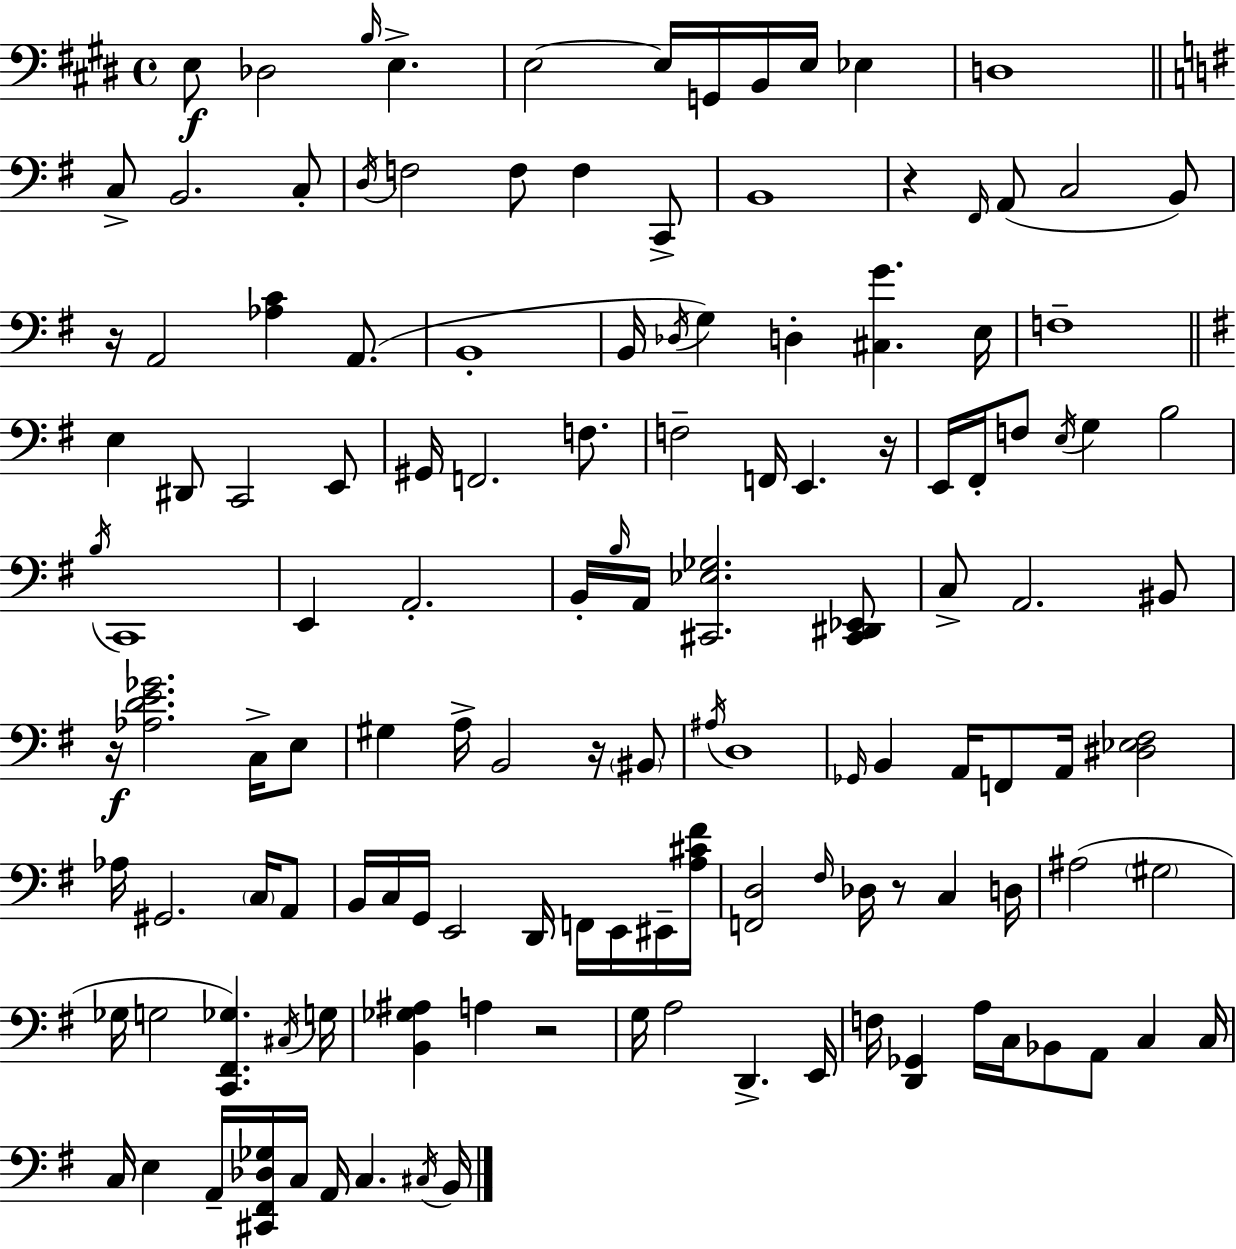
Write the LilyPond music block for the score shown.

{
  \clef bass
  \time 4/4
  \defaultTimeSignature
  \key e \major
  e8\f des2 \grace { b16 } e4.-> | e2~ e16 g,16 b,16 e16 ees4 | d1 | \bar "||" \break \key g \major c8-> b,2. c8-. | \acciaccatura { d16 } f2 f8 f4 c,8-> | b,1 | r4 \grace { fis,16 }( a,8 c2 b,8) | \break r16 a,2 <aes c'>4 a,8.( | b,1-. | b,16 \acciaccatura { des16 } g4) d4-. <cis g'>4. e16 | f1-- | \break \bar "||" \break \key g \major e4 dis,8 c,2 e,8 | gis,16 f,2. f8. | f2-- f,16 e,4. r16 | e,16 fis,16-. f8 \acciaccatura { e16 } g4 b2 | \break \acciaccatura { b16 } c,1 | e,4 a,2.-. | b,16-. \grace { b16 } a,16 <cis, ees ges>2. <cis, dis, ees,>8 | c8-> a,2. bis,8 | \break r16\f <aes d' e' ges'>2. c16-> e8 | gis4 a16-> b,2 r16 \parenthesize bis,8 | \acciaccatura { ais16 } d1 | \grace { ges,16 } b,4 a,16 f,8 a,16 <dis ees fis>2 | \break aes16 gis,2. \parenthesize c16 a,8 | b,16 c16 g,16 e,2 d,16 f,16 e,16 eis,16-- <a cis' fis'>16 | <f, d>2 \grace { fis16 } des16 r8 c4 d16 | ais2( \parenthesize gis2 | \break ges16 g2 <c, fis, ges>4.) \acciaccatura { cis16 } g16 | <b, ges ais>4 a4 r2 | g16 a2 d,4.-> e,16 | f16 <d, ges,>4 a16 c16 bes,8 a,8 c4 c16 | \break c16 e4 a,16-- <cis, fis, des ges>16 c16 a,16 c4. \acciaccatura { cis16 } b,16 | \bar "|."
}